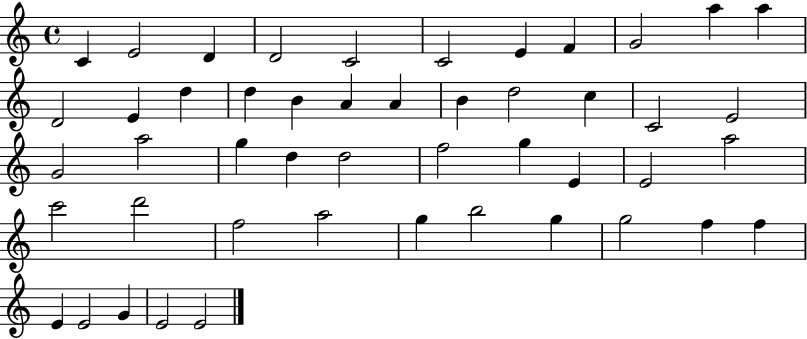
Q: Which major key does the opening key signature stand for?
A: C major